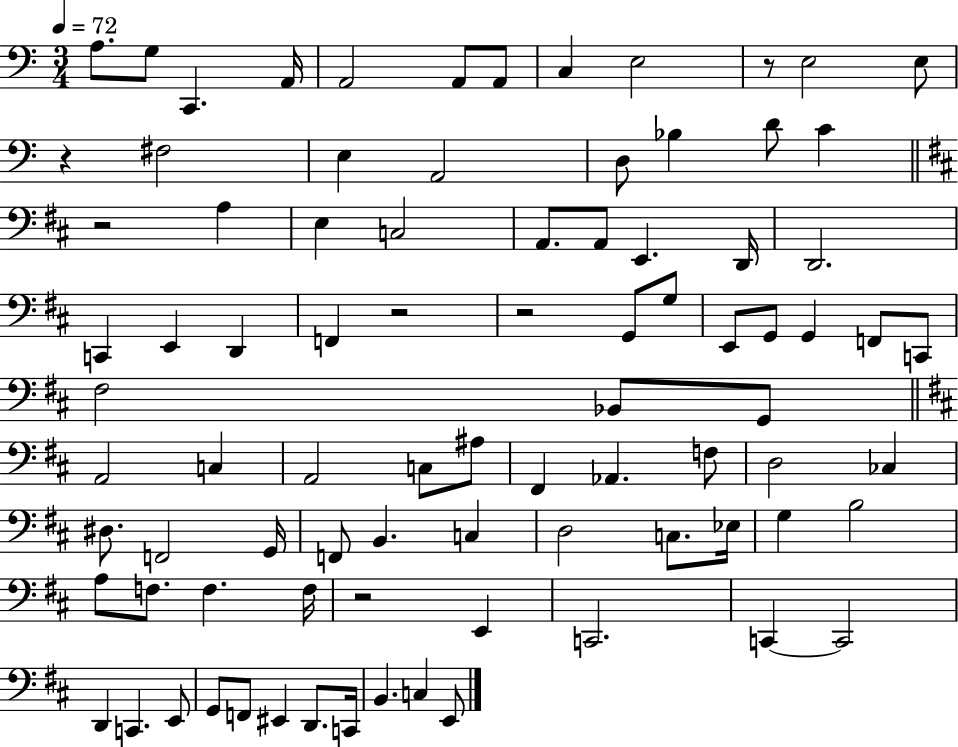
{
  \clef bass
  \numericTimeSignature
  \time 3/4
  \key c \major
  \tempo 4 = 72
  a8. g8 c,4. a,16 | a,2 a,8 a,8 | c4 e2 | r8 e2 e8 | \break r4 fis2 | e4 a,2 | d8 bes4 d'8 c'4 | \bar "||" \break \key d \major r2 a4 | e4 c2 | a,8. a,8 e,4. d,16 | d,2. | \break c,4 e,4 d,4 | f,4 r2 | r2 g,8 g8 | e,8 g,8 g,4 f,8 c,8 | \break fis2 bes,8 g,8 | \bar "||" \break \key d \major a,2 c4 | a,2 c8 ais8 | fis,4 aes,4. f8 | d2 ces4 | \break dis8. f,2 g,16 | f,8 b,4. c4 | d2 c8. ees16 | g4 b2 | \break a8 f8. f4. f16 | r2 e,4 | c,2. | c,4~ c,2 | \break d,4 c,4. e,8 | g,8 f,8 eis,4 d,8. c,16 | b,4. c4 e,8 | \bar "|."
}